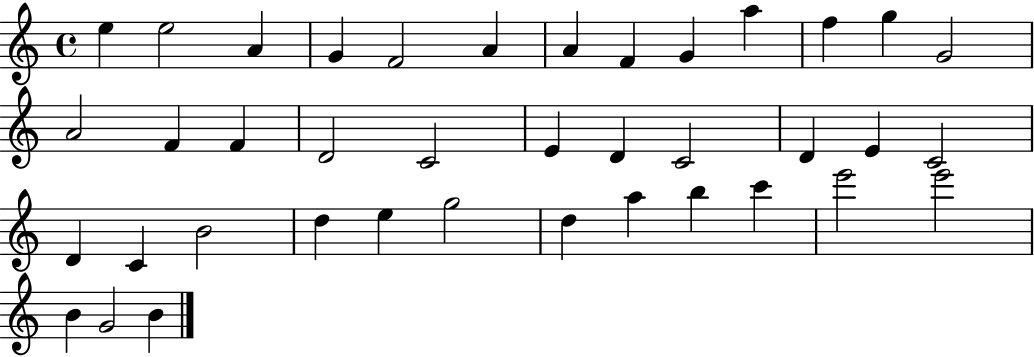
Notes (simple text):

E5/q E5/h A4/q G4/q F4/h A4/q A4/q F4/q G4/q A5/q F5/q G5/q G4/h A4/h F4/q F4/q D4/h C4/h E4/q D4/q C4/h D4/q E4/q C4/h D4/q C4/q B4/h D5/q E5/q G5/h D5/q A5/q B5/q C6/q E6/h E6/h B4/q G4/h B4/q